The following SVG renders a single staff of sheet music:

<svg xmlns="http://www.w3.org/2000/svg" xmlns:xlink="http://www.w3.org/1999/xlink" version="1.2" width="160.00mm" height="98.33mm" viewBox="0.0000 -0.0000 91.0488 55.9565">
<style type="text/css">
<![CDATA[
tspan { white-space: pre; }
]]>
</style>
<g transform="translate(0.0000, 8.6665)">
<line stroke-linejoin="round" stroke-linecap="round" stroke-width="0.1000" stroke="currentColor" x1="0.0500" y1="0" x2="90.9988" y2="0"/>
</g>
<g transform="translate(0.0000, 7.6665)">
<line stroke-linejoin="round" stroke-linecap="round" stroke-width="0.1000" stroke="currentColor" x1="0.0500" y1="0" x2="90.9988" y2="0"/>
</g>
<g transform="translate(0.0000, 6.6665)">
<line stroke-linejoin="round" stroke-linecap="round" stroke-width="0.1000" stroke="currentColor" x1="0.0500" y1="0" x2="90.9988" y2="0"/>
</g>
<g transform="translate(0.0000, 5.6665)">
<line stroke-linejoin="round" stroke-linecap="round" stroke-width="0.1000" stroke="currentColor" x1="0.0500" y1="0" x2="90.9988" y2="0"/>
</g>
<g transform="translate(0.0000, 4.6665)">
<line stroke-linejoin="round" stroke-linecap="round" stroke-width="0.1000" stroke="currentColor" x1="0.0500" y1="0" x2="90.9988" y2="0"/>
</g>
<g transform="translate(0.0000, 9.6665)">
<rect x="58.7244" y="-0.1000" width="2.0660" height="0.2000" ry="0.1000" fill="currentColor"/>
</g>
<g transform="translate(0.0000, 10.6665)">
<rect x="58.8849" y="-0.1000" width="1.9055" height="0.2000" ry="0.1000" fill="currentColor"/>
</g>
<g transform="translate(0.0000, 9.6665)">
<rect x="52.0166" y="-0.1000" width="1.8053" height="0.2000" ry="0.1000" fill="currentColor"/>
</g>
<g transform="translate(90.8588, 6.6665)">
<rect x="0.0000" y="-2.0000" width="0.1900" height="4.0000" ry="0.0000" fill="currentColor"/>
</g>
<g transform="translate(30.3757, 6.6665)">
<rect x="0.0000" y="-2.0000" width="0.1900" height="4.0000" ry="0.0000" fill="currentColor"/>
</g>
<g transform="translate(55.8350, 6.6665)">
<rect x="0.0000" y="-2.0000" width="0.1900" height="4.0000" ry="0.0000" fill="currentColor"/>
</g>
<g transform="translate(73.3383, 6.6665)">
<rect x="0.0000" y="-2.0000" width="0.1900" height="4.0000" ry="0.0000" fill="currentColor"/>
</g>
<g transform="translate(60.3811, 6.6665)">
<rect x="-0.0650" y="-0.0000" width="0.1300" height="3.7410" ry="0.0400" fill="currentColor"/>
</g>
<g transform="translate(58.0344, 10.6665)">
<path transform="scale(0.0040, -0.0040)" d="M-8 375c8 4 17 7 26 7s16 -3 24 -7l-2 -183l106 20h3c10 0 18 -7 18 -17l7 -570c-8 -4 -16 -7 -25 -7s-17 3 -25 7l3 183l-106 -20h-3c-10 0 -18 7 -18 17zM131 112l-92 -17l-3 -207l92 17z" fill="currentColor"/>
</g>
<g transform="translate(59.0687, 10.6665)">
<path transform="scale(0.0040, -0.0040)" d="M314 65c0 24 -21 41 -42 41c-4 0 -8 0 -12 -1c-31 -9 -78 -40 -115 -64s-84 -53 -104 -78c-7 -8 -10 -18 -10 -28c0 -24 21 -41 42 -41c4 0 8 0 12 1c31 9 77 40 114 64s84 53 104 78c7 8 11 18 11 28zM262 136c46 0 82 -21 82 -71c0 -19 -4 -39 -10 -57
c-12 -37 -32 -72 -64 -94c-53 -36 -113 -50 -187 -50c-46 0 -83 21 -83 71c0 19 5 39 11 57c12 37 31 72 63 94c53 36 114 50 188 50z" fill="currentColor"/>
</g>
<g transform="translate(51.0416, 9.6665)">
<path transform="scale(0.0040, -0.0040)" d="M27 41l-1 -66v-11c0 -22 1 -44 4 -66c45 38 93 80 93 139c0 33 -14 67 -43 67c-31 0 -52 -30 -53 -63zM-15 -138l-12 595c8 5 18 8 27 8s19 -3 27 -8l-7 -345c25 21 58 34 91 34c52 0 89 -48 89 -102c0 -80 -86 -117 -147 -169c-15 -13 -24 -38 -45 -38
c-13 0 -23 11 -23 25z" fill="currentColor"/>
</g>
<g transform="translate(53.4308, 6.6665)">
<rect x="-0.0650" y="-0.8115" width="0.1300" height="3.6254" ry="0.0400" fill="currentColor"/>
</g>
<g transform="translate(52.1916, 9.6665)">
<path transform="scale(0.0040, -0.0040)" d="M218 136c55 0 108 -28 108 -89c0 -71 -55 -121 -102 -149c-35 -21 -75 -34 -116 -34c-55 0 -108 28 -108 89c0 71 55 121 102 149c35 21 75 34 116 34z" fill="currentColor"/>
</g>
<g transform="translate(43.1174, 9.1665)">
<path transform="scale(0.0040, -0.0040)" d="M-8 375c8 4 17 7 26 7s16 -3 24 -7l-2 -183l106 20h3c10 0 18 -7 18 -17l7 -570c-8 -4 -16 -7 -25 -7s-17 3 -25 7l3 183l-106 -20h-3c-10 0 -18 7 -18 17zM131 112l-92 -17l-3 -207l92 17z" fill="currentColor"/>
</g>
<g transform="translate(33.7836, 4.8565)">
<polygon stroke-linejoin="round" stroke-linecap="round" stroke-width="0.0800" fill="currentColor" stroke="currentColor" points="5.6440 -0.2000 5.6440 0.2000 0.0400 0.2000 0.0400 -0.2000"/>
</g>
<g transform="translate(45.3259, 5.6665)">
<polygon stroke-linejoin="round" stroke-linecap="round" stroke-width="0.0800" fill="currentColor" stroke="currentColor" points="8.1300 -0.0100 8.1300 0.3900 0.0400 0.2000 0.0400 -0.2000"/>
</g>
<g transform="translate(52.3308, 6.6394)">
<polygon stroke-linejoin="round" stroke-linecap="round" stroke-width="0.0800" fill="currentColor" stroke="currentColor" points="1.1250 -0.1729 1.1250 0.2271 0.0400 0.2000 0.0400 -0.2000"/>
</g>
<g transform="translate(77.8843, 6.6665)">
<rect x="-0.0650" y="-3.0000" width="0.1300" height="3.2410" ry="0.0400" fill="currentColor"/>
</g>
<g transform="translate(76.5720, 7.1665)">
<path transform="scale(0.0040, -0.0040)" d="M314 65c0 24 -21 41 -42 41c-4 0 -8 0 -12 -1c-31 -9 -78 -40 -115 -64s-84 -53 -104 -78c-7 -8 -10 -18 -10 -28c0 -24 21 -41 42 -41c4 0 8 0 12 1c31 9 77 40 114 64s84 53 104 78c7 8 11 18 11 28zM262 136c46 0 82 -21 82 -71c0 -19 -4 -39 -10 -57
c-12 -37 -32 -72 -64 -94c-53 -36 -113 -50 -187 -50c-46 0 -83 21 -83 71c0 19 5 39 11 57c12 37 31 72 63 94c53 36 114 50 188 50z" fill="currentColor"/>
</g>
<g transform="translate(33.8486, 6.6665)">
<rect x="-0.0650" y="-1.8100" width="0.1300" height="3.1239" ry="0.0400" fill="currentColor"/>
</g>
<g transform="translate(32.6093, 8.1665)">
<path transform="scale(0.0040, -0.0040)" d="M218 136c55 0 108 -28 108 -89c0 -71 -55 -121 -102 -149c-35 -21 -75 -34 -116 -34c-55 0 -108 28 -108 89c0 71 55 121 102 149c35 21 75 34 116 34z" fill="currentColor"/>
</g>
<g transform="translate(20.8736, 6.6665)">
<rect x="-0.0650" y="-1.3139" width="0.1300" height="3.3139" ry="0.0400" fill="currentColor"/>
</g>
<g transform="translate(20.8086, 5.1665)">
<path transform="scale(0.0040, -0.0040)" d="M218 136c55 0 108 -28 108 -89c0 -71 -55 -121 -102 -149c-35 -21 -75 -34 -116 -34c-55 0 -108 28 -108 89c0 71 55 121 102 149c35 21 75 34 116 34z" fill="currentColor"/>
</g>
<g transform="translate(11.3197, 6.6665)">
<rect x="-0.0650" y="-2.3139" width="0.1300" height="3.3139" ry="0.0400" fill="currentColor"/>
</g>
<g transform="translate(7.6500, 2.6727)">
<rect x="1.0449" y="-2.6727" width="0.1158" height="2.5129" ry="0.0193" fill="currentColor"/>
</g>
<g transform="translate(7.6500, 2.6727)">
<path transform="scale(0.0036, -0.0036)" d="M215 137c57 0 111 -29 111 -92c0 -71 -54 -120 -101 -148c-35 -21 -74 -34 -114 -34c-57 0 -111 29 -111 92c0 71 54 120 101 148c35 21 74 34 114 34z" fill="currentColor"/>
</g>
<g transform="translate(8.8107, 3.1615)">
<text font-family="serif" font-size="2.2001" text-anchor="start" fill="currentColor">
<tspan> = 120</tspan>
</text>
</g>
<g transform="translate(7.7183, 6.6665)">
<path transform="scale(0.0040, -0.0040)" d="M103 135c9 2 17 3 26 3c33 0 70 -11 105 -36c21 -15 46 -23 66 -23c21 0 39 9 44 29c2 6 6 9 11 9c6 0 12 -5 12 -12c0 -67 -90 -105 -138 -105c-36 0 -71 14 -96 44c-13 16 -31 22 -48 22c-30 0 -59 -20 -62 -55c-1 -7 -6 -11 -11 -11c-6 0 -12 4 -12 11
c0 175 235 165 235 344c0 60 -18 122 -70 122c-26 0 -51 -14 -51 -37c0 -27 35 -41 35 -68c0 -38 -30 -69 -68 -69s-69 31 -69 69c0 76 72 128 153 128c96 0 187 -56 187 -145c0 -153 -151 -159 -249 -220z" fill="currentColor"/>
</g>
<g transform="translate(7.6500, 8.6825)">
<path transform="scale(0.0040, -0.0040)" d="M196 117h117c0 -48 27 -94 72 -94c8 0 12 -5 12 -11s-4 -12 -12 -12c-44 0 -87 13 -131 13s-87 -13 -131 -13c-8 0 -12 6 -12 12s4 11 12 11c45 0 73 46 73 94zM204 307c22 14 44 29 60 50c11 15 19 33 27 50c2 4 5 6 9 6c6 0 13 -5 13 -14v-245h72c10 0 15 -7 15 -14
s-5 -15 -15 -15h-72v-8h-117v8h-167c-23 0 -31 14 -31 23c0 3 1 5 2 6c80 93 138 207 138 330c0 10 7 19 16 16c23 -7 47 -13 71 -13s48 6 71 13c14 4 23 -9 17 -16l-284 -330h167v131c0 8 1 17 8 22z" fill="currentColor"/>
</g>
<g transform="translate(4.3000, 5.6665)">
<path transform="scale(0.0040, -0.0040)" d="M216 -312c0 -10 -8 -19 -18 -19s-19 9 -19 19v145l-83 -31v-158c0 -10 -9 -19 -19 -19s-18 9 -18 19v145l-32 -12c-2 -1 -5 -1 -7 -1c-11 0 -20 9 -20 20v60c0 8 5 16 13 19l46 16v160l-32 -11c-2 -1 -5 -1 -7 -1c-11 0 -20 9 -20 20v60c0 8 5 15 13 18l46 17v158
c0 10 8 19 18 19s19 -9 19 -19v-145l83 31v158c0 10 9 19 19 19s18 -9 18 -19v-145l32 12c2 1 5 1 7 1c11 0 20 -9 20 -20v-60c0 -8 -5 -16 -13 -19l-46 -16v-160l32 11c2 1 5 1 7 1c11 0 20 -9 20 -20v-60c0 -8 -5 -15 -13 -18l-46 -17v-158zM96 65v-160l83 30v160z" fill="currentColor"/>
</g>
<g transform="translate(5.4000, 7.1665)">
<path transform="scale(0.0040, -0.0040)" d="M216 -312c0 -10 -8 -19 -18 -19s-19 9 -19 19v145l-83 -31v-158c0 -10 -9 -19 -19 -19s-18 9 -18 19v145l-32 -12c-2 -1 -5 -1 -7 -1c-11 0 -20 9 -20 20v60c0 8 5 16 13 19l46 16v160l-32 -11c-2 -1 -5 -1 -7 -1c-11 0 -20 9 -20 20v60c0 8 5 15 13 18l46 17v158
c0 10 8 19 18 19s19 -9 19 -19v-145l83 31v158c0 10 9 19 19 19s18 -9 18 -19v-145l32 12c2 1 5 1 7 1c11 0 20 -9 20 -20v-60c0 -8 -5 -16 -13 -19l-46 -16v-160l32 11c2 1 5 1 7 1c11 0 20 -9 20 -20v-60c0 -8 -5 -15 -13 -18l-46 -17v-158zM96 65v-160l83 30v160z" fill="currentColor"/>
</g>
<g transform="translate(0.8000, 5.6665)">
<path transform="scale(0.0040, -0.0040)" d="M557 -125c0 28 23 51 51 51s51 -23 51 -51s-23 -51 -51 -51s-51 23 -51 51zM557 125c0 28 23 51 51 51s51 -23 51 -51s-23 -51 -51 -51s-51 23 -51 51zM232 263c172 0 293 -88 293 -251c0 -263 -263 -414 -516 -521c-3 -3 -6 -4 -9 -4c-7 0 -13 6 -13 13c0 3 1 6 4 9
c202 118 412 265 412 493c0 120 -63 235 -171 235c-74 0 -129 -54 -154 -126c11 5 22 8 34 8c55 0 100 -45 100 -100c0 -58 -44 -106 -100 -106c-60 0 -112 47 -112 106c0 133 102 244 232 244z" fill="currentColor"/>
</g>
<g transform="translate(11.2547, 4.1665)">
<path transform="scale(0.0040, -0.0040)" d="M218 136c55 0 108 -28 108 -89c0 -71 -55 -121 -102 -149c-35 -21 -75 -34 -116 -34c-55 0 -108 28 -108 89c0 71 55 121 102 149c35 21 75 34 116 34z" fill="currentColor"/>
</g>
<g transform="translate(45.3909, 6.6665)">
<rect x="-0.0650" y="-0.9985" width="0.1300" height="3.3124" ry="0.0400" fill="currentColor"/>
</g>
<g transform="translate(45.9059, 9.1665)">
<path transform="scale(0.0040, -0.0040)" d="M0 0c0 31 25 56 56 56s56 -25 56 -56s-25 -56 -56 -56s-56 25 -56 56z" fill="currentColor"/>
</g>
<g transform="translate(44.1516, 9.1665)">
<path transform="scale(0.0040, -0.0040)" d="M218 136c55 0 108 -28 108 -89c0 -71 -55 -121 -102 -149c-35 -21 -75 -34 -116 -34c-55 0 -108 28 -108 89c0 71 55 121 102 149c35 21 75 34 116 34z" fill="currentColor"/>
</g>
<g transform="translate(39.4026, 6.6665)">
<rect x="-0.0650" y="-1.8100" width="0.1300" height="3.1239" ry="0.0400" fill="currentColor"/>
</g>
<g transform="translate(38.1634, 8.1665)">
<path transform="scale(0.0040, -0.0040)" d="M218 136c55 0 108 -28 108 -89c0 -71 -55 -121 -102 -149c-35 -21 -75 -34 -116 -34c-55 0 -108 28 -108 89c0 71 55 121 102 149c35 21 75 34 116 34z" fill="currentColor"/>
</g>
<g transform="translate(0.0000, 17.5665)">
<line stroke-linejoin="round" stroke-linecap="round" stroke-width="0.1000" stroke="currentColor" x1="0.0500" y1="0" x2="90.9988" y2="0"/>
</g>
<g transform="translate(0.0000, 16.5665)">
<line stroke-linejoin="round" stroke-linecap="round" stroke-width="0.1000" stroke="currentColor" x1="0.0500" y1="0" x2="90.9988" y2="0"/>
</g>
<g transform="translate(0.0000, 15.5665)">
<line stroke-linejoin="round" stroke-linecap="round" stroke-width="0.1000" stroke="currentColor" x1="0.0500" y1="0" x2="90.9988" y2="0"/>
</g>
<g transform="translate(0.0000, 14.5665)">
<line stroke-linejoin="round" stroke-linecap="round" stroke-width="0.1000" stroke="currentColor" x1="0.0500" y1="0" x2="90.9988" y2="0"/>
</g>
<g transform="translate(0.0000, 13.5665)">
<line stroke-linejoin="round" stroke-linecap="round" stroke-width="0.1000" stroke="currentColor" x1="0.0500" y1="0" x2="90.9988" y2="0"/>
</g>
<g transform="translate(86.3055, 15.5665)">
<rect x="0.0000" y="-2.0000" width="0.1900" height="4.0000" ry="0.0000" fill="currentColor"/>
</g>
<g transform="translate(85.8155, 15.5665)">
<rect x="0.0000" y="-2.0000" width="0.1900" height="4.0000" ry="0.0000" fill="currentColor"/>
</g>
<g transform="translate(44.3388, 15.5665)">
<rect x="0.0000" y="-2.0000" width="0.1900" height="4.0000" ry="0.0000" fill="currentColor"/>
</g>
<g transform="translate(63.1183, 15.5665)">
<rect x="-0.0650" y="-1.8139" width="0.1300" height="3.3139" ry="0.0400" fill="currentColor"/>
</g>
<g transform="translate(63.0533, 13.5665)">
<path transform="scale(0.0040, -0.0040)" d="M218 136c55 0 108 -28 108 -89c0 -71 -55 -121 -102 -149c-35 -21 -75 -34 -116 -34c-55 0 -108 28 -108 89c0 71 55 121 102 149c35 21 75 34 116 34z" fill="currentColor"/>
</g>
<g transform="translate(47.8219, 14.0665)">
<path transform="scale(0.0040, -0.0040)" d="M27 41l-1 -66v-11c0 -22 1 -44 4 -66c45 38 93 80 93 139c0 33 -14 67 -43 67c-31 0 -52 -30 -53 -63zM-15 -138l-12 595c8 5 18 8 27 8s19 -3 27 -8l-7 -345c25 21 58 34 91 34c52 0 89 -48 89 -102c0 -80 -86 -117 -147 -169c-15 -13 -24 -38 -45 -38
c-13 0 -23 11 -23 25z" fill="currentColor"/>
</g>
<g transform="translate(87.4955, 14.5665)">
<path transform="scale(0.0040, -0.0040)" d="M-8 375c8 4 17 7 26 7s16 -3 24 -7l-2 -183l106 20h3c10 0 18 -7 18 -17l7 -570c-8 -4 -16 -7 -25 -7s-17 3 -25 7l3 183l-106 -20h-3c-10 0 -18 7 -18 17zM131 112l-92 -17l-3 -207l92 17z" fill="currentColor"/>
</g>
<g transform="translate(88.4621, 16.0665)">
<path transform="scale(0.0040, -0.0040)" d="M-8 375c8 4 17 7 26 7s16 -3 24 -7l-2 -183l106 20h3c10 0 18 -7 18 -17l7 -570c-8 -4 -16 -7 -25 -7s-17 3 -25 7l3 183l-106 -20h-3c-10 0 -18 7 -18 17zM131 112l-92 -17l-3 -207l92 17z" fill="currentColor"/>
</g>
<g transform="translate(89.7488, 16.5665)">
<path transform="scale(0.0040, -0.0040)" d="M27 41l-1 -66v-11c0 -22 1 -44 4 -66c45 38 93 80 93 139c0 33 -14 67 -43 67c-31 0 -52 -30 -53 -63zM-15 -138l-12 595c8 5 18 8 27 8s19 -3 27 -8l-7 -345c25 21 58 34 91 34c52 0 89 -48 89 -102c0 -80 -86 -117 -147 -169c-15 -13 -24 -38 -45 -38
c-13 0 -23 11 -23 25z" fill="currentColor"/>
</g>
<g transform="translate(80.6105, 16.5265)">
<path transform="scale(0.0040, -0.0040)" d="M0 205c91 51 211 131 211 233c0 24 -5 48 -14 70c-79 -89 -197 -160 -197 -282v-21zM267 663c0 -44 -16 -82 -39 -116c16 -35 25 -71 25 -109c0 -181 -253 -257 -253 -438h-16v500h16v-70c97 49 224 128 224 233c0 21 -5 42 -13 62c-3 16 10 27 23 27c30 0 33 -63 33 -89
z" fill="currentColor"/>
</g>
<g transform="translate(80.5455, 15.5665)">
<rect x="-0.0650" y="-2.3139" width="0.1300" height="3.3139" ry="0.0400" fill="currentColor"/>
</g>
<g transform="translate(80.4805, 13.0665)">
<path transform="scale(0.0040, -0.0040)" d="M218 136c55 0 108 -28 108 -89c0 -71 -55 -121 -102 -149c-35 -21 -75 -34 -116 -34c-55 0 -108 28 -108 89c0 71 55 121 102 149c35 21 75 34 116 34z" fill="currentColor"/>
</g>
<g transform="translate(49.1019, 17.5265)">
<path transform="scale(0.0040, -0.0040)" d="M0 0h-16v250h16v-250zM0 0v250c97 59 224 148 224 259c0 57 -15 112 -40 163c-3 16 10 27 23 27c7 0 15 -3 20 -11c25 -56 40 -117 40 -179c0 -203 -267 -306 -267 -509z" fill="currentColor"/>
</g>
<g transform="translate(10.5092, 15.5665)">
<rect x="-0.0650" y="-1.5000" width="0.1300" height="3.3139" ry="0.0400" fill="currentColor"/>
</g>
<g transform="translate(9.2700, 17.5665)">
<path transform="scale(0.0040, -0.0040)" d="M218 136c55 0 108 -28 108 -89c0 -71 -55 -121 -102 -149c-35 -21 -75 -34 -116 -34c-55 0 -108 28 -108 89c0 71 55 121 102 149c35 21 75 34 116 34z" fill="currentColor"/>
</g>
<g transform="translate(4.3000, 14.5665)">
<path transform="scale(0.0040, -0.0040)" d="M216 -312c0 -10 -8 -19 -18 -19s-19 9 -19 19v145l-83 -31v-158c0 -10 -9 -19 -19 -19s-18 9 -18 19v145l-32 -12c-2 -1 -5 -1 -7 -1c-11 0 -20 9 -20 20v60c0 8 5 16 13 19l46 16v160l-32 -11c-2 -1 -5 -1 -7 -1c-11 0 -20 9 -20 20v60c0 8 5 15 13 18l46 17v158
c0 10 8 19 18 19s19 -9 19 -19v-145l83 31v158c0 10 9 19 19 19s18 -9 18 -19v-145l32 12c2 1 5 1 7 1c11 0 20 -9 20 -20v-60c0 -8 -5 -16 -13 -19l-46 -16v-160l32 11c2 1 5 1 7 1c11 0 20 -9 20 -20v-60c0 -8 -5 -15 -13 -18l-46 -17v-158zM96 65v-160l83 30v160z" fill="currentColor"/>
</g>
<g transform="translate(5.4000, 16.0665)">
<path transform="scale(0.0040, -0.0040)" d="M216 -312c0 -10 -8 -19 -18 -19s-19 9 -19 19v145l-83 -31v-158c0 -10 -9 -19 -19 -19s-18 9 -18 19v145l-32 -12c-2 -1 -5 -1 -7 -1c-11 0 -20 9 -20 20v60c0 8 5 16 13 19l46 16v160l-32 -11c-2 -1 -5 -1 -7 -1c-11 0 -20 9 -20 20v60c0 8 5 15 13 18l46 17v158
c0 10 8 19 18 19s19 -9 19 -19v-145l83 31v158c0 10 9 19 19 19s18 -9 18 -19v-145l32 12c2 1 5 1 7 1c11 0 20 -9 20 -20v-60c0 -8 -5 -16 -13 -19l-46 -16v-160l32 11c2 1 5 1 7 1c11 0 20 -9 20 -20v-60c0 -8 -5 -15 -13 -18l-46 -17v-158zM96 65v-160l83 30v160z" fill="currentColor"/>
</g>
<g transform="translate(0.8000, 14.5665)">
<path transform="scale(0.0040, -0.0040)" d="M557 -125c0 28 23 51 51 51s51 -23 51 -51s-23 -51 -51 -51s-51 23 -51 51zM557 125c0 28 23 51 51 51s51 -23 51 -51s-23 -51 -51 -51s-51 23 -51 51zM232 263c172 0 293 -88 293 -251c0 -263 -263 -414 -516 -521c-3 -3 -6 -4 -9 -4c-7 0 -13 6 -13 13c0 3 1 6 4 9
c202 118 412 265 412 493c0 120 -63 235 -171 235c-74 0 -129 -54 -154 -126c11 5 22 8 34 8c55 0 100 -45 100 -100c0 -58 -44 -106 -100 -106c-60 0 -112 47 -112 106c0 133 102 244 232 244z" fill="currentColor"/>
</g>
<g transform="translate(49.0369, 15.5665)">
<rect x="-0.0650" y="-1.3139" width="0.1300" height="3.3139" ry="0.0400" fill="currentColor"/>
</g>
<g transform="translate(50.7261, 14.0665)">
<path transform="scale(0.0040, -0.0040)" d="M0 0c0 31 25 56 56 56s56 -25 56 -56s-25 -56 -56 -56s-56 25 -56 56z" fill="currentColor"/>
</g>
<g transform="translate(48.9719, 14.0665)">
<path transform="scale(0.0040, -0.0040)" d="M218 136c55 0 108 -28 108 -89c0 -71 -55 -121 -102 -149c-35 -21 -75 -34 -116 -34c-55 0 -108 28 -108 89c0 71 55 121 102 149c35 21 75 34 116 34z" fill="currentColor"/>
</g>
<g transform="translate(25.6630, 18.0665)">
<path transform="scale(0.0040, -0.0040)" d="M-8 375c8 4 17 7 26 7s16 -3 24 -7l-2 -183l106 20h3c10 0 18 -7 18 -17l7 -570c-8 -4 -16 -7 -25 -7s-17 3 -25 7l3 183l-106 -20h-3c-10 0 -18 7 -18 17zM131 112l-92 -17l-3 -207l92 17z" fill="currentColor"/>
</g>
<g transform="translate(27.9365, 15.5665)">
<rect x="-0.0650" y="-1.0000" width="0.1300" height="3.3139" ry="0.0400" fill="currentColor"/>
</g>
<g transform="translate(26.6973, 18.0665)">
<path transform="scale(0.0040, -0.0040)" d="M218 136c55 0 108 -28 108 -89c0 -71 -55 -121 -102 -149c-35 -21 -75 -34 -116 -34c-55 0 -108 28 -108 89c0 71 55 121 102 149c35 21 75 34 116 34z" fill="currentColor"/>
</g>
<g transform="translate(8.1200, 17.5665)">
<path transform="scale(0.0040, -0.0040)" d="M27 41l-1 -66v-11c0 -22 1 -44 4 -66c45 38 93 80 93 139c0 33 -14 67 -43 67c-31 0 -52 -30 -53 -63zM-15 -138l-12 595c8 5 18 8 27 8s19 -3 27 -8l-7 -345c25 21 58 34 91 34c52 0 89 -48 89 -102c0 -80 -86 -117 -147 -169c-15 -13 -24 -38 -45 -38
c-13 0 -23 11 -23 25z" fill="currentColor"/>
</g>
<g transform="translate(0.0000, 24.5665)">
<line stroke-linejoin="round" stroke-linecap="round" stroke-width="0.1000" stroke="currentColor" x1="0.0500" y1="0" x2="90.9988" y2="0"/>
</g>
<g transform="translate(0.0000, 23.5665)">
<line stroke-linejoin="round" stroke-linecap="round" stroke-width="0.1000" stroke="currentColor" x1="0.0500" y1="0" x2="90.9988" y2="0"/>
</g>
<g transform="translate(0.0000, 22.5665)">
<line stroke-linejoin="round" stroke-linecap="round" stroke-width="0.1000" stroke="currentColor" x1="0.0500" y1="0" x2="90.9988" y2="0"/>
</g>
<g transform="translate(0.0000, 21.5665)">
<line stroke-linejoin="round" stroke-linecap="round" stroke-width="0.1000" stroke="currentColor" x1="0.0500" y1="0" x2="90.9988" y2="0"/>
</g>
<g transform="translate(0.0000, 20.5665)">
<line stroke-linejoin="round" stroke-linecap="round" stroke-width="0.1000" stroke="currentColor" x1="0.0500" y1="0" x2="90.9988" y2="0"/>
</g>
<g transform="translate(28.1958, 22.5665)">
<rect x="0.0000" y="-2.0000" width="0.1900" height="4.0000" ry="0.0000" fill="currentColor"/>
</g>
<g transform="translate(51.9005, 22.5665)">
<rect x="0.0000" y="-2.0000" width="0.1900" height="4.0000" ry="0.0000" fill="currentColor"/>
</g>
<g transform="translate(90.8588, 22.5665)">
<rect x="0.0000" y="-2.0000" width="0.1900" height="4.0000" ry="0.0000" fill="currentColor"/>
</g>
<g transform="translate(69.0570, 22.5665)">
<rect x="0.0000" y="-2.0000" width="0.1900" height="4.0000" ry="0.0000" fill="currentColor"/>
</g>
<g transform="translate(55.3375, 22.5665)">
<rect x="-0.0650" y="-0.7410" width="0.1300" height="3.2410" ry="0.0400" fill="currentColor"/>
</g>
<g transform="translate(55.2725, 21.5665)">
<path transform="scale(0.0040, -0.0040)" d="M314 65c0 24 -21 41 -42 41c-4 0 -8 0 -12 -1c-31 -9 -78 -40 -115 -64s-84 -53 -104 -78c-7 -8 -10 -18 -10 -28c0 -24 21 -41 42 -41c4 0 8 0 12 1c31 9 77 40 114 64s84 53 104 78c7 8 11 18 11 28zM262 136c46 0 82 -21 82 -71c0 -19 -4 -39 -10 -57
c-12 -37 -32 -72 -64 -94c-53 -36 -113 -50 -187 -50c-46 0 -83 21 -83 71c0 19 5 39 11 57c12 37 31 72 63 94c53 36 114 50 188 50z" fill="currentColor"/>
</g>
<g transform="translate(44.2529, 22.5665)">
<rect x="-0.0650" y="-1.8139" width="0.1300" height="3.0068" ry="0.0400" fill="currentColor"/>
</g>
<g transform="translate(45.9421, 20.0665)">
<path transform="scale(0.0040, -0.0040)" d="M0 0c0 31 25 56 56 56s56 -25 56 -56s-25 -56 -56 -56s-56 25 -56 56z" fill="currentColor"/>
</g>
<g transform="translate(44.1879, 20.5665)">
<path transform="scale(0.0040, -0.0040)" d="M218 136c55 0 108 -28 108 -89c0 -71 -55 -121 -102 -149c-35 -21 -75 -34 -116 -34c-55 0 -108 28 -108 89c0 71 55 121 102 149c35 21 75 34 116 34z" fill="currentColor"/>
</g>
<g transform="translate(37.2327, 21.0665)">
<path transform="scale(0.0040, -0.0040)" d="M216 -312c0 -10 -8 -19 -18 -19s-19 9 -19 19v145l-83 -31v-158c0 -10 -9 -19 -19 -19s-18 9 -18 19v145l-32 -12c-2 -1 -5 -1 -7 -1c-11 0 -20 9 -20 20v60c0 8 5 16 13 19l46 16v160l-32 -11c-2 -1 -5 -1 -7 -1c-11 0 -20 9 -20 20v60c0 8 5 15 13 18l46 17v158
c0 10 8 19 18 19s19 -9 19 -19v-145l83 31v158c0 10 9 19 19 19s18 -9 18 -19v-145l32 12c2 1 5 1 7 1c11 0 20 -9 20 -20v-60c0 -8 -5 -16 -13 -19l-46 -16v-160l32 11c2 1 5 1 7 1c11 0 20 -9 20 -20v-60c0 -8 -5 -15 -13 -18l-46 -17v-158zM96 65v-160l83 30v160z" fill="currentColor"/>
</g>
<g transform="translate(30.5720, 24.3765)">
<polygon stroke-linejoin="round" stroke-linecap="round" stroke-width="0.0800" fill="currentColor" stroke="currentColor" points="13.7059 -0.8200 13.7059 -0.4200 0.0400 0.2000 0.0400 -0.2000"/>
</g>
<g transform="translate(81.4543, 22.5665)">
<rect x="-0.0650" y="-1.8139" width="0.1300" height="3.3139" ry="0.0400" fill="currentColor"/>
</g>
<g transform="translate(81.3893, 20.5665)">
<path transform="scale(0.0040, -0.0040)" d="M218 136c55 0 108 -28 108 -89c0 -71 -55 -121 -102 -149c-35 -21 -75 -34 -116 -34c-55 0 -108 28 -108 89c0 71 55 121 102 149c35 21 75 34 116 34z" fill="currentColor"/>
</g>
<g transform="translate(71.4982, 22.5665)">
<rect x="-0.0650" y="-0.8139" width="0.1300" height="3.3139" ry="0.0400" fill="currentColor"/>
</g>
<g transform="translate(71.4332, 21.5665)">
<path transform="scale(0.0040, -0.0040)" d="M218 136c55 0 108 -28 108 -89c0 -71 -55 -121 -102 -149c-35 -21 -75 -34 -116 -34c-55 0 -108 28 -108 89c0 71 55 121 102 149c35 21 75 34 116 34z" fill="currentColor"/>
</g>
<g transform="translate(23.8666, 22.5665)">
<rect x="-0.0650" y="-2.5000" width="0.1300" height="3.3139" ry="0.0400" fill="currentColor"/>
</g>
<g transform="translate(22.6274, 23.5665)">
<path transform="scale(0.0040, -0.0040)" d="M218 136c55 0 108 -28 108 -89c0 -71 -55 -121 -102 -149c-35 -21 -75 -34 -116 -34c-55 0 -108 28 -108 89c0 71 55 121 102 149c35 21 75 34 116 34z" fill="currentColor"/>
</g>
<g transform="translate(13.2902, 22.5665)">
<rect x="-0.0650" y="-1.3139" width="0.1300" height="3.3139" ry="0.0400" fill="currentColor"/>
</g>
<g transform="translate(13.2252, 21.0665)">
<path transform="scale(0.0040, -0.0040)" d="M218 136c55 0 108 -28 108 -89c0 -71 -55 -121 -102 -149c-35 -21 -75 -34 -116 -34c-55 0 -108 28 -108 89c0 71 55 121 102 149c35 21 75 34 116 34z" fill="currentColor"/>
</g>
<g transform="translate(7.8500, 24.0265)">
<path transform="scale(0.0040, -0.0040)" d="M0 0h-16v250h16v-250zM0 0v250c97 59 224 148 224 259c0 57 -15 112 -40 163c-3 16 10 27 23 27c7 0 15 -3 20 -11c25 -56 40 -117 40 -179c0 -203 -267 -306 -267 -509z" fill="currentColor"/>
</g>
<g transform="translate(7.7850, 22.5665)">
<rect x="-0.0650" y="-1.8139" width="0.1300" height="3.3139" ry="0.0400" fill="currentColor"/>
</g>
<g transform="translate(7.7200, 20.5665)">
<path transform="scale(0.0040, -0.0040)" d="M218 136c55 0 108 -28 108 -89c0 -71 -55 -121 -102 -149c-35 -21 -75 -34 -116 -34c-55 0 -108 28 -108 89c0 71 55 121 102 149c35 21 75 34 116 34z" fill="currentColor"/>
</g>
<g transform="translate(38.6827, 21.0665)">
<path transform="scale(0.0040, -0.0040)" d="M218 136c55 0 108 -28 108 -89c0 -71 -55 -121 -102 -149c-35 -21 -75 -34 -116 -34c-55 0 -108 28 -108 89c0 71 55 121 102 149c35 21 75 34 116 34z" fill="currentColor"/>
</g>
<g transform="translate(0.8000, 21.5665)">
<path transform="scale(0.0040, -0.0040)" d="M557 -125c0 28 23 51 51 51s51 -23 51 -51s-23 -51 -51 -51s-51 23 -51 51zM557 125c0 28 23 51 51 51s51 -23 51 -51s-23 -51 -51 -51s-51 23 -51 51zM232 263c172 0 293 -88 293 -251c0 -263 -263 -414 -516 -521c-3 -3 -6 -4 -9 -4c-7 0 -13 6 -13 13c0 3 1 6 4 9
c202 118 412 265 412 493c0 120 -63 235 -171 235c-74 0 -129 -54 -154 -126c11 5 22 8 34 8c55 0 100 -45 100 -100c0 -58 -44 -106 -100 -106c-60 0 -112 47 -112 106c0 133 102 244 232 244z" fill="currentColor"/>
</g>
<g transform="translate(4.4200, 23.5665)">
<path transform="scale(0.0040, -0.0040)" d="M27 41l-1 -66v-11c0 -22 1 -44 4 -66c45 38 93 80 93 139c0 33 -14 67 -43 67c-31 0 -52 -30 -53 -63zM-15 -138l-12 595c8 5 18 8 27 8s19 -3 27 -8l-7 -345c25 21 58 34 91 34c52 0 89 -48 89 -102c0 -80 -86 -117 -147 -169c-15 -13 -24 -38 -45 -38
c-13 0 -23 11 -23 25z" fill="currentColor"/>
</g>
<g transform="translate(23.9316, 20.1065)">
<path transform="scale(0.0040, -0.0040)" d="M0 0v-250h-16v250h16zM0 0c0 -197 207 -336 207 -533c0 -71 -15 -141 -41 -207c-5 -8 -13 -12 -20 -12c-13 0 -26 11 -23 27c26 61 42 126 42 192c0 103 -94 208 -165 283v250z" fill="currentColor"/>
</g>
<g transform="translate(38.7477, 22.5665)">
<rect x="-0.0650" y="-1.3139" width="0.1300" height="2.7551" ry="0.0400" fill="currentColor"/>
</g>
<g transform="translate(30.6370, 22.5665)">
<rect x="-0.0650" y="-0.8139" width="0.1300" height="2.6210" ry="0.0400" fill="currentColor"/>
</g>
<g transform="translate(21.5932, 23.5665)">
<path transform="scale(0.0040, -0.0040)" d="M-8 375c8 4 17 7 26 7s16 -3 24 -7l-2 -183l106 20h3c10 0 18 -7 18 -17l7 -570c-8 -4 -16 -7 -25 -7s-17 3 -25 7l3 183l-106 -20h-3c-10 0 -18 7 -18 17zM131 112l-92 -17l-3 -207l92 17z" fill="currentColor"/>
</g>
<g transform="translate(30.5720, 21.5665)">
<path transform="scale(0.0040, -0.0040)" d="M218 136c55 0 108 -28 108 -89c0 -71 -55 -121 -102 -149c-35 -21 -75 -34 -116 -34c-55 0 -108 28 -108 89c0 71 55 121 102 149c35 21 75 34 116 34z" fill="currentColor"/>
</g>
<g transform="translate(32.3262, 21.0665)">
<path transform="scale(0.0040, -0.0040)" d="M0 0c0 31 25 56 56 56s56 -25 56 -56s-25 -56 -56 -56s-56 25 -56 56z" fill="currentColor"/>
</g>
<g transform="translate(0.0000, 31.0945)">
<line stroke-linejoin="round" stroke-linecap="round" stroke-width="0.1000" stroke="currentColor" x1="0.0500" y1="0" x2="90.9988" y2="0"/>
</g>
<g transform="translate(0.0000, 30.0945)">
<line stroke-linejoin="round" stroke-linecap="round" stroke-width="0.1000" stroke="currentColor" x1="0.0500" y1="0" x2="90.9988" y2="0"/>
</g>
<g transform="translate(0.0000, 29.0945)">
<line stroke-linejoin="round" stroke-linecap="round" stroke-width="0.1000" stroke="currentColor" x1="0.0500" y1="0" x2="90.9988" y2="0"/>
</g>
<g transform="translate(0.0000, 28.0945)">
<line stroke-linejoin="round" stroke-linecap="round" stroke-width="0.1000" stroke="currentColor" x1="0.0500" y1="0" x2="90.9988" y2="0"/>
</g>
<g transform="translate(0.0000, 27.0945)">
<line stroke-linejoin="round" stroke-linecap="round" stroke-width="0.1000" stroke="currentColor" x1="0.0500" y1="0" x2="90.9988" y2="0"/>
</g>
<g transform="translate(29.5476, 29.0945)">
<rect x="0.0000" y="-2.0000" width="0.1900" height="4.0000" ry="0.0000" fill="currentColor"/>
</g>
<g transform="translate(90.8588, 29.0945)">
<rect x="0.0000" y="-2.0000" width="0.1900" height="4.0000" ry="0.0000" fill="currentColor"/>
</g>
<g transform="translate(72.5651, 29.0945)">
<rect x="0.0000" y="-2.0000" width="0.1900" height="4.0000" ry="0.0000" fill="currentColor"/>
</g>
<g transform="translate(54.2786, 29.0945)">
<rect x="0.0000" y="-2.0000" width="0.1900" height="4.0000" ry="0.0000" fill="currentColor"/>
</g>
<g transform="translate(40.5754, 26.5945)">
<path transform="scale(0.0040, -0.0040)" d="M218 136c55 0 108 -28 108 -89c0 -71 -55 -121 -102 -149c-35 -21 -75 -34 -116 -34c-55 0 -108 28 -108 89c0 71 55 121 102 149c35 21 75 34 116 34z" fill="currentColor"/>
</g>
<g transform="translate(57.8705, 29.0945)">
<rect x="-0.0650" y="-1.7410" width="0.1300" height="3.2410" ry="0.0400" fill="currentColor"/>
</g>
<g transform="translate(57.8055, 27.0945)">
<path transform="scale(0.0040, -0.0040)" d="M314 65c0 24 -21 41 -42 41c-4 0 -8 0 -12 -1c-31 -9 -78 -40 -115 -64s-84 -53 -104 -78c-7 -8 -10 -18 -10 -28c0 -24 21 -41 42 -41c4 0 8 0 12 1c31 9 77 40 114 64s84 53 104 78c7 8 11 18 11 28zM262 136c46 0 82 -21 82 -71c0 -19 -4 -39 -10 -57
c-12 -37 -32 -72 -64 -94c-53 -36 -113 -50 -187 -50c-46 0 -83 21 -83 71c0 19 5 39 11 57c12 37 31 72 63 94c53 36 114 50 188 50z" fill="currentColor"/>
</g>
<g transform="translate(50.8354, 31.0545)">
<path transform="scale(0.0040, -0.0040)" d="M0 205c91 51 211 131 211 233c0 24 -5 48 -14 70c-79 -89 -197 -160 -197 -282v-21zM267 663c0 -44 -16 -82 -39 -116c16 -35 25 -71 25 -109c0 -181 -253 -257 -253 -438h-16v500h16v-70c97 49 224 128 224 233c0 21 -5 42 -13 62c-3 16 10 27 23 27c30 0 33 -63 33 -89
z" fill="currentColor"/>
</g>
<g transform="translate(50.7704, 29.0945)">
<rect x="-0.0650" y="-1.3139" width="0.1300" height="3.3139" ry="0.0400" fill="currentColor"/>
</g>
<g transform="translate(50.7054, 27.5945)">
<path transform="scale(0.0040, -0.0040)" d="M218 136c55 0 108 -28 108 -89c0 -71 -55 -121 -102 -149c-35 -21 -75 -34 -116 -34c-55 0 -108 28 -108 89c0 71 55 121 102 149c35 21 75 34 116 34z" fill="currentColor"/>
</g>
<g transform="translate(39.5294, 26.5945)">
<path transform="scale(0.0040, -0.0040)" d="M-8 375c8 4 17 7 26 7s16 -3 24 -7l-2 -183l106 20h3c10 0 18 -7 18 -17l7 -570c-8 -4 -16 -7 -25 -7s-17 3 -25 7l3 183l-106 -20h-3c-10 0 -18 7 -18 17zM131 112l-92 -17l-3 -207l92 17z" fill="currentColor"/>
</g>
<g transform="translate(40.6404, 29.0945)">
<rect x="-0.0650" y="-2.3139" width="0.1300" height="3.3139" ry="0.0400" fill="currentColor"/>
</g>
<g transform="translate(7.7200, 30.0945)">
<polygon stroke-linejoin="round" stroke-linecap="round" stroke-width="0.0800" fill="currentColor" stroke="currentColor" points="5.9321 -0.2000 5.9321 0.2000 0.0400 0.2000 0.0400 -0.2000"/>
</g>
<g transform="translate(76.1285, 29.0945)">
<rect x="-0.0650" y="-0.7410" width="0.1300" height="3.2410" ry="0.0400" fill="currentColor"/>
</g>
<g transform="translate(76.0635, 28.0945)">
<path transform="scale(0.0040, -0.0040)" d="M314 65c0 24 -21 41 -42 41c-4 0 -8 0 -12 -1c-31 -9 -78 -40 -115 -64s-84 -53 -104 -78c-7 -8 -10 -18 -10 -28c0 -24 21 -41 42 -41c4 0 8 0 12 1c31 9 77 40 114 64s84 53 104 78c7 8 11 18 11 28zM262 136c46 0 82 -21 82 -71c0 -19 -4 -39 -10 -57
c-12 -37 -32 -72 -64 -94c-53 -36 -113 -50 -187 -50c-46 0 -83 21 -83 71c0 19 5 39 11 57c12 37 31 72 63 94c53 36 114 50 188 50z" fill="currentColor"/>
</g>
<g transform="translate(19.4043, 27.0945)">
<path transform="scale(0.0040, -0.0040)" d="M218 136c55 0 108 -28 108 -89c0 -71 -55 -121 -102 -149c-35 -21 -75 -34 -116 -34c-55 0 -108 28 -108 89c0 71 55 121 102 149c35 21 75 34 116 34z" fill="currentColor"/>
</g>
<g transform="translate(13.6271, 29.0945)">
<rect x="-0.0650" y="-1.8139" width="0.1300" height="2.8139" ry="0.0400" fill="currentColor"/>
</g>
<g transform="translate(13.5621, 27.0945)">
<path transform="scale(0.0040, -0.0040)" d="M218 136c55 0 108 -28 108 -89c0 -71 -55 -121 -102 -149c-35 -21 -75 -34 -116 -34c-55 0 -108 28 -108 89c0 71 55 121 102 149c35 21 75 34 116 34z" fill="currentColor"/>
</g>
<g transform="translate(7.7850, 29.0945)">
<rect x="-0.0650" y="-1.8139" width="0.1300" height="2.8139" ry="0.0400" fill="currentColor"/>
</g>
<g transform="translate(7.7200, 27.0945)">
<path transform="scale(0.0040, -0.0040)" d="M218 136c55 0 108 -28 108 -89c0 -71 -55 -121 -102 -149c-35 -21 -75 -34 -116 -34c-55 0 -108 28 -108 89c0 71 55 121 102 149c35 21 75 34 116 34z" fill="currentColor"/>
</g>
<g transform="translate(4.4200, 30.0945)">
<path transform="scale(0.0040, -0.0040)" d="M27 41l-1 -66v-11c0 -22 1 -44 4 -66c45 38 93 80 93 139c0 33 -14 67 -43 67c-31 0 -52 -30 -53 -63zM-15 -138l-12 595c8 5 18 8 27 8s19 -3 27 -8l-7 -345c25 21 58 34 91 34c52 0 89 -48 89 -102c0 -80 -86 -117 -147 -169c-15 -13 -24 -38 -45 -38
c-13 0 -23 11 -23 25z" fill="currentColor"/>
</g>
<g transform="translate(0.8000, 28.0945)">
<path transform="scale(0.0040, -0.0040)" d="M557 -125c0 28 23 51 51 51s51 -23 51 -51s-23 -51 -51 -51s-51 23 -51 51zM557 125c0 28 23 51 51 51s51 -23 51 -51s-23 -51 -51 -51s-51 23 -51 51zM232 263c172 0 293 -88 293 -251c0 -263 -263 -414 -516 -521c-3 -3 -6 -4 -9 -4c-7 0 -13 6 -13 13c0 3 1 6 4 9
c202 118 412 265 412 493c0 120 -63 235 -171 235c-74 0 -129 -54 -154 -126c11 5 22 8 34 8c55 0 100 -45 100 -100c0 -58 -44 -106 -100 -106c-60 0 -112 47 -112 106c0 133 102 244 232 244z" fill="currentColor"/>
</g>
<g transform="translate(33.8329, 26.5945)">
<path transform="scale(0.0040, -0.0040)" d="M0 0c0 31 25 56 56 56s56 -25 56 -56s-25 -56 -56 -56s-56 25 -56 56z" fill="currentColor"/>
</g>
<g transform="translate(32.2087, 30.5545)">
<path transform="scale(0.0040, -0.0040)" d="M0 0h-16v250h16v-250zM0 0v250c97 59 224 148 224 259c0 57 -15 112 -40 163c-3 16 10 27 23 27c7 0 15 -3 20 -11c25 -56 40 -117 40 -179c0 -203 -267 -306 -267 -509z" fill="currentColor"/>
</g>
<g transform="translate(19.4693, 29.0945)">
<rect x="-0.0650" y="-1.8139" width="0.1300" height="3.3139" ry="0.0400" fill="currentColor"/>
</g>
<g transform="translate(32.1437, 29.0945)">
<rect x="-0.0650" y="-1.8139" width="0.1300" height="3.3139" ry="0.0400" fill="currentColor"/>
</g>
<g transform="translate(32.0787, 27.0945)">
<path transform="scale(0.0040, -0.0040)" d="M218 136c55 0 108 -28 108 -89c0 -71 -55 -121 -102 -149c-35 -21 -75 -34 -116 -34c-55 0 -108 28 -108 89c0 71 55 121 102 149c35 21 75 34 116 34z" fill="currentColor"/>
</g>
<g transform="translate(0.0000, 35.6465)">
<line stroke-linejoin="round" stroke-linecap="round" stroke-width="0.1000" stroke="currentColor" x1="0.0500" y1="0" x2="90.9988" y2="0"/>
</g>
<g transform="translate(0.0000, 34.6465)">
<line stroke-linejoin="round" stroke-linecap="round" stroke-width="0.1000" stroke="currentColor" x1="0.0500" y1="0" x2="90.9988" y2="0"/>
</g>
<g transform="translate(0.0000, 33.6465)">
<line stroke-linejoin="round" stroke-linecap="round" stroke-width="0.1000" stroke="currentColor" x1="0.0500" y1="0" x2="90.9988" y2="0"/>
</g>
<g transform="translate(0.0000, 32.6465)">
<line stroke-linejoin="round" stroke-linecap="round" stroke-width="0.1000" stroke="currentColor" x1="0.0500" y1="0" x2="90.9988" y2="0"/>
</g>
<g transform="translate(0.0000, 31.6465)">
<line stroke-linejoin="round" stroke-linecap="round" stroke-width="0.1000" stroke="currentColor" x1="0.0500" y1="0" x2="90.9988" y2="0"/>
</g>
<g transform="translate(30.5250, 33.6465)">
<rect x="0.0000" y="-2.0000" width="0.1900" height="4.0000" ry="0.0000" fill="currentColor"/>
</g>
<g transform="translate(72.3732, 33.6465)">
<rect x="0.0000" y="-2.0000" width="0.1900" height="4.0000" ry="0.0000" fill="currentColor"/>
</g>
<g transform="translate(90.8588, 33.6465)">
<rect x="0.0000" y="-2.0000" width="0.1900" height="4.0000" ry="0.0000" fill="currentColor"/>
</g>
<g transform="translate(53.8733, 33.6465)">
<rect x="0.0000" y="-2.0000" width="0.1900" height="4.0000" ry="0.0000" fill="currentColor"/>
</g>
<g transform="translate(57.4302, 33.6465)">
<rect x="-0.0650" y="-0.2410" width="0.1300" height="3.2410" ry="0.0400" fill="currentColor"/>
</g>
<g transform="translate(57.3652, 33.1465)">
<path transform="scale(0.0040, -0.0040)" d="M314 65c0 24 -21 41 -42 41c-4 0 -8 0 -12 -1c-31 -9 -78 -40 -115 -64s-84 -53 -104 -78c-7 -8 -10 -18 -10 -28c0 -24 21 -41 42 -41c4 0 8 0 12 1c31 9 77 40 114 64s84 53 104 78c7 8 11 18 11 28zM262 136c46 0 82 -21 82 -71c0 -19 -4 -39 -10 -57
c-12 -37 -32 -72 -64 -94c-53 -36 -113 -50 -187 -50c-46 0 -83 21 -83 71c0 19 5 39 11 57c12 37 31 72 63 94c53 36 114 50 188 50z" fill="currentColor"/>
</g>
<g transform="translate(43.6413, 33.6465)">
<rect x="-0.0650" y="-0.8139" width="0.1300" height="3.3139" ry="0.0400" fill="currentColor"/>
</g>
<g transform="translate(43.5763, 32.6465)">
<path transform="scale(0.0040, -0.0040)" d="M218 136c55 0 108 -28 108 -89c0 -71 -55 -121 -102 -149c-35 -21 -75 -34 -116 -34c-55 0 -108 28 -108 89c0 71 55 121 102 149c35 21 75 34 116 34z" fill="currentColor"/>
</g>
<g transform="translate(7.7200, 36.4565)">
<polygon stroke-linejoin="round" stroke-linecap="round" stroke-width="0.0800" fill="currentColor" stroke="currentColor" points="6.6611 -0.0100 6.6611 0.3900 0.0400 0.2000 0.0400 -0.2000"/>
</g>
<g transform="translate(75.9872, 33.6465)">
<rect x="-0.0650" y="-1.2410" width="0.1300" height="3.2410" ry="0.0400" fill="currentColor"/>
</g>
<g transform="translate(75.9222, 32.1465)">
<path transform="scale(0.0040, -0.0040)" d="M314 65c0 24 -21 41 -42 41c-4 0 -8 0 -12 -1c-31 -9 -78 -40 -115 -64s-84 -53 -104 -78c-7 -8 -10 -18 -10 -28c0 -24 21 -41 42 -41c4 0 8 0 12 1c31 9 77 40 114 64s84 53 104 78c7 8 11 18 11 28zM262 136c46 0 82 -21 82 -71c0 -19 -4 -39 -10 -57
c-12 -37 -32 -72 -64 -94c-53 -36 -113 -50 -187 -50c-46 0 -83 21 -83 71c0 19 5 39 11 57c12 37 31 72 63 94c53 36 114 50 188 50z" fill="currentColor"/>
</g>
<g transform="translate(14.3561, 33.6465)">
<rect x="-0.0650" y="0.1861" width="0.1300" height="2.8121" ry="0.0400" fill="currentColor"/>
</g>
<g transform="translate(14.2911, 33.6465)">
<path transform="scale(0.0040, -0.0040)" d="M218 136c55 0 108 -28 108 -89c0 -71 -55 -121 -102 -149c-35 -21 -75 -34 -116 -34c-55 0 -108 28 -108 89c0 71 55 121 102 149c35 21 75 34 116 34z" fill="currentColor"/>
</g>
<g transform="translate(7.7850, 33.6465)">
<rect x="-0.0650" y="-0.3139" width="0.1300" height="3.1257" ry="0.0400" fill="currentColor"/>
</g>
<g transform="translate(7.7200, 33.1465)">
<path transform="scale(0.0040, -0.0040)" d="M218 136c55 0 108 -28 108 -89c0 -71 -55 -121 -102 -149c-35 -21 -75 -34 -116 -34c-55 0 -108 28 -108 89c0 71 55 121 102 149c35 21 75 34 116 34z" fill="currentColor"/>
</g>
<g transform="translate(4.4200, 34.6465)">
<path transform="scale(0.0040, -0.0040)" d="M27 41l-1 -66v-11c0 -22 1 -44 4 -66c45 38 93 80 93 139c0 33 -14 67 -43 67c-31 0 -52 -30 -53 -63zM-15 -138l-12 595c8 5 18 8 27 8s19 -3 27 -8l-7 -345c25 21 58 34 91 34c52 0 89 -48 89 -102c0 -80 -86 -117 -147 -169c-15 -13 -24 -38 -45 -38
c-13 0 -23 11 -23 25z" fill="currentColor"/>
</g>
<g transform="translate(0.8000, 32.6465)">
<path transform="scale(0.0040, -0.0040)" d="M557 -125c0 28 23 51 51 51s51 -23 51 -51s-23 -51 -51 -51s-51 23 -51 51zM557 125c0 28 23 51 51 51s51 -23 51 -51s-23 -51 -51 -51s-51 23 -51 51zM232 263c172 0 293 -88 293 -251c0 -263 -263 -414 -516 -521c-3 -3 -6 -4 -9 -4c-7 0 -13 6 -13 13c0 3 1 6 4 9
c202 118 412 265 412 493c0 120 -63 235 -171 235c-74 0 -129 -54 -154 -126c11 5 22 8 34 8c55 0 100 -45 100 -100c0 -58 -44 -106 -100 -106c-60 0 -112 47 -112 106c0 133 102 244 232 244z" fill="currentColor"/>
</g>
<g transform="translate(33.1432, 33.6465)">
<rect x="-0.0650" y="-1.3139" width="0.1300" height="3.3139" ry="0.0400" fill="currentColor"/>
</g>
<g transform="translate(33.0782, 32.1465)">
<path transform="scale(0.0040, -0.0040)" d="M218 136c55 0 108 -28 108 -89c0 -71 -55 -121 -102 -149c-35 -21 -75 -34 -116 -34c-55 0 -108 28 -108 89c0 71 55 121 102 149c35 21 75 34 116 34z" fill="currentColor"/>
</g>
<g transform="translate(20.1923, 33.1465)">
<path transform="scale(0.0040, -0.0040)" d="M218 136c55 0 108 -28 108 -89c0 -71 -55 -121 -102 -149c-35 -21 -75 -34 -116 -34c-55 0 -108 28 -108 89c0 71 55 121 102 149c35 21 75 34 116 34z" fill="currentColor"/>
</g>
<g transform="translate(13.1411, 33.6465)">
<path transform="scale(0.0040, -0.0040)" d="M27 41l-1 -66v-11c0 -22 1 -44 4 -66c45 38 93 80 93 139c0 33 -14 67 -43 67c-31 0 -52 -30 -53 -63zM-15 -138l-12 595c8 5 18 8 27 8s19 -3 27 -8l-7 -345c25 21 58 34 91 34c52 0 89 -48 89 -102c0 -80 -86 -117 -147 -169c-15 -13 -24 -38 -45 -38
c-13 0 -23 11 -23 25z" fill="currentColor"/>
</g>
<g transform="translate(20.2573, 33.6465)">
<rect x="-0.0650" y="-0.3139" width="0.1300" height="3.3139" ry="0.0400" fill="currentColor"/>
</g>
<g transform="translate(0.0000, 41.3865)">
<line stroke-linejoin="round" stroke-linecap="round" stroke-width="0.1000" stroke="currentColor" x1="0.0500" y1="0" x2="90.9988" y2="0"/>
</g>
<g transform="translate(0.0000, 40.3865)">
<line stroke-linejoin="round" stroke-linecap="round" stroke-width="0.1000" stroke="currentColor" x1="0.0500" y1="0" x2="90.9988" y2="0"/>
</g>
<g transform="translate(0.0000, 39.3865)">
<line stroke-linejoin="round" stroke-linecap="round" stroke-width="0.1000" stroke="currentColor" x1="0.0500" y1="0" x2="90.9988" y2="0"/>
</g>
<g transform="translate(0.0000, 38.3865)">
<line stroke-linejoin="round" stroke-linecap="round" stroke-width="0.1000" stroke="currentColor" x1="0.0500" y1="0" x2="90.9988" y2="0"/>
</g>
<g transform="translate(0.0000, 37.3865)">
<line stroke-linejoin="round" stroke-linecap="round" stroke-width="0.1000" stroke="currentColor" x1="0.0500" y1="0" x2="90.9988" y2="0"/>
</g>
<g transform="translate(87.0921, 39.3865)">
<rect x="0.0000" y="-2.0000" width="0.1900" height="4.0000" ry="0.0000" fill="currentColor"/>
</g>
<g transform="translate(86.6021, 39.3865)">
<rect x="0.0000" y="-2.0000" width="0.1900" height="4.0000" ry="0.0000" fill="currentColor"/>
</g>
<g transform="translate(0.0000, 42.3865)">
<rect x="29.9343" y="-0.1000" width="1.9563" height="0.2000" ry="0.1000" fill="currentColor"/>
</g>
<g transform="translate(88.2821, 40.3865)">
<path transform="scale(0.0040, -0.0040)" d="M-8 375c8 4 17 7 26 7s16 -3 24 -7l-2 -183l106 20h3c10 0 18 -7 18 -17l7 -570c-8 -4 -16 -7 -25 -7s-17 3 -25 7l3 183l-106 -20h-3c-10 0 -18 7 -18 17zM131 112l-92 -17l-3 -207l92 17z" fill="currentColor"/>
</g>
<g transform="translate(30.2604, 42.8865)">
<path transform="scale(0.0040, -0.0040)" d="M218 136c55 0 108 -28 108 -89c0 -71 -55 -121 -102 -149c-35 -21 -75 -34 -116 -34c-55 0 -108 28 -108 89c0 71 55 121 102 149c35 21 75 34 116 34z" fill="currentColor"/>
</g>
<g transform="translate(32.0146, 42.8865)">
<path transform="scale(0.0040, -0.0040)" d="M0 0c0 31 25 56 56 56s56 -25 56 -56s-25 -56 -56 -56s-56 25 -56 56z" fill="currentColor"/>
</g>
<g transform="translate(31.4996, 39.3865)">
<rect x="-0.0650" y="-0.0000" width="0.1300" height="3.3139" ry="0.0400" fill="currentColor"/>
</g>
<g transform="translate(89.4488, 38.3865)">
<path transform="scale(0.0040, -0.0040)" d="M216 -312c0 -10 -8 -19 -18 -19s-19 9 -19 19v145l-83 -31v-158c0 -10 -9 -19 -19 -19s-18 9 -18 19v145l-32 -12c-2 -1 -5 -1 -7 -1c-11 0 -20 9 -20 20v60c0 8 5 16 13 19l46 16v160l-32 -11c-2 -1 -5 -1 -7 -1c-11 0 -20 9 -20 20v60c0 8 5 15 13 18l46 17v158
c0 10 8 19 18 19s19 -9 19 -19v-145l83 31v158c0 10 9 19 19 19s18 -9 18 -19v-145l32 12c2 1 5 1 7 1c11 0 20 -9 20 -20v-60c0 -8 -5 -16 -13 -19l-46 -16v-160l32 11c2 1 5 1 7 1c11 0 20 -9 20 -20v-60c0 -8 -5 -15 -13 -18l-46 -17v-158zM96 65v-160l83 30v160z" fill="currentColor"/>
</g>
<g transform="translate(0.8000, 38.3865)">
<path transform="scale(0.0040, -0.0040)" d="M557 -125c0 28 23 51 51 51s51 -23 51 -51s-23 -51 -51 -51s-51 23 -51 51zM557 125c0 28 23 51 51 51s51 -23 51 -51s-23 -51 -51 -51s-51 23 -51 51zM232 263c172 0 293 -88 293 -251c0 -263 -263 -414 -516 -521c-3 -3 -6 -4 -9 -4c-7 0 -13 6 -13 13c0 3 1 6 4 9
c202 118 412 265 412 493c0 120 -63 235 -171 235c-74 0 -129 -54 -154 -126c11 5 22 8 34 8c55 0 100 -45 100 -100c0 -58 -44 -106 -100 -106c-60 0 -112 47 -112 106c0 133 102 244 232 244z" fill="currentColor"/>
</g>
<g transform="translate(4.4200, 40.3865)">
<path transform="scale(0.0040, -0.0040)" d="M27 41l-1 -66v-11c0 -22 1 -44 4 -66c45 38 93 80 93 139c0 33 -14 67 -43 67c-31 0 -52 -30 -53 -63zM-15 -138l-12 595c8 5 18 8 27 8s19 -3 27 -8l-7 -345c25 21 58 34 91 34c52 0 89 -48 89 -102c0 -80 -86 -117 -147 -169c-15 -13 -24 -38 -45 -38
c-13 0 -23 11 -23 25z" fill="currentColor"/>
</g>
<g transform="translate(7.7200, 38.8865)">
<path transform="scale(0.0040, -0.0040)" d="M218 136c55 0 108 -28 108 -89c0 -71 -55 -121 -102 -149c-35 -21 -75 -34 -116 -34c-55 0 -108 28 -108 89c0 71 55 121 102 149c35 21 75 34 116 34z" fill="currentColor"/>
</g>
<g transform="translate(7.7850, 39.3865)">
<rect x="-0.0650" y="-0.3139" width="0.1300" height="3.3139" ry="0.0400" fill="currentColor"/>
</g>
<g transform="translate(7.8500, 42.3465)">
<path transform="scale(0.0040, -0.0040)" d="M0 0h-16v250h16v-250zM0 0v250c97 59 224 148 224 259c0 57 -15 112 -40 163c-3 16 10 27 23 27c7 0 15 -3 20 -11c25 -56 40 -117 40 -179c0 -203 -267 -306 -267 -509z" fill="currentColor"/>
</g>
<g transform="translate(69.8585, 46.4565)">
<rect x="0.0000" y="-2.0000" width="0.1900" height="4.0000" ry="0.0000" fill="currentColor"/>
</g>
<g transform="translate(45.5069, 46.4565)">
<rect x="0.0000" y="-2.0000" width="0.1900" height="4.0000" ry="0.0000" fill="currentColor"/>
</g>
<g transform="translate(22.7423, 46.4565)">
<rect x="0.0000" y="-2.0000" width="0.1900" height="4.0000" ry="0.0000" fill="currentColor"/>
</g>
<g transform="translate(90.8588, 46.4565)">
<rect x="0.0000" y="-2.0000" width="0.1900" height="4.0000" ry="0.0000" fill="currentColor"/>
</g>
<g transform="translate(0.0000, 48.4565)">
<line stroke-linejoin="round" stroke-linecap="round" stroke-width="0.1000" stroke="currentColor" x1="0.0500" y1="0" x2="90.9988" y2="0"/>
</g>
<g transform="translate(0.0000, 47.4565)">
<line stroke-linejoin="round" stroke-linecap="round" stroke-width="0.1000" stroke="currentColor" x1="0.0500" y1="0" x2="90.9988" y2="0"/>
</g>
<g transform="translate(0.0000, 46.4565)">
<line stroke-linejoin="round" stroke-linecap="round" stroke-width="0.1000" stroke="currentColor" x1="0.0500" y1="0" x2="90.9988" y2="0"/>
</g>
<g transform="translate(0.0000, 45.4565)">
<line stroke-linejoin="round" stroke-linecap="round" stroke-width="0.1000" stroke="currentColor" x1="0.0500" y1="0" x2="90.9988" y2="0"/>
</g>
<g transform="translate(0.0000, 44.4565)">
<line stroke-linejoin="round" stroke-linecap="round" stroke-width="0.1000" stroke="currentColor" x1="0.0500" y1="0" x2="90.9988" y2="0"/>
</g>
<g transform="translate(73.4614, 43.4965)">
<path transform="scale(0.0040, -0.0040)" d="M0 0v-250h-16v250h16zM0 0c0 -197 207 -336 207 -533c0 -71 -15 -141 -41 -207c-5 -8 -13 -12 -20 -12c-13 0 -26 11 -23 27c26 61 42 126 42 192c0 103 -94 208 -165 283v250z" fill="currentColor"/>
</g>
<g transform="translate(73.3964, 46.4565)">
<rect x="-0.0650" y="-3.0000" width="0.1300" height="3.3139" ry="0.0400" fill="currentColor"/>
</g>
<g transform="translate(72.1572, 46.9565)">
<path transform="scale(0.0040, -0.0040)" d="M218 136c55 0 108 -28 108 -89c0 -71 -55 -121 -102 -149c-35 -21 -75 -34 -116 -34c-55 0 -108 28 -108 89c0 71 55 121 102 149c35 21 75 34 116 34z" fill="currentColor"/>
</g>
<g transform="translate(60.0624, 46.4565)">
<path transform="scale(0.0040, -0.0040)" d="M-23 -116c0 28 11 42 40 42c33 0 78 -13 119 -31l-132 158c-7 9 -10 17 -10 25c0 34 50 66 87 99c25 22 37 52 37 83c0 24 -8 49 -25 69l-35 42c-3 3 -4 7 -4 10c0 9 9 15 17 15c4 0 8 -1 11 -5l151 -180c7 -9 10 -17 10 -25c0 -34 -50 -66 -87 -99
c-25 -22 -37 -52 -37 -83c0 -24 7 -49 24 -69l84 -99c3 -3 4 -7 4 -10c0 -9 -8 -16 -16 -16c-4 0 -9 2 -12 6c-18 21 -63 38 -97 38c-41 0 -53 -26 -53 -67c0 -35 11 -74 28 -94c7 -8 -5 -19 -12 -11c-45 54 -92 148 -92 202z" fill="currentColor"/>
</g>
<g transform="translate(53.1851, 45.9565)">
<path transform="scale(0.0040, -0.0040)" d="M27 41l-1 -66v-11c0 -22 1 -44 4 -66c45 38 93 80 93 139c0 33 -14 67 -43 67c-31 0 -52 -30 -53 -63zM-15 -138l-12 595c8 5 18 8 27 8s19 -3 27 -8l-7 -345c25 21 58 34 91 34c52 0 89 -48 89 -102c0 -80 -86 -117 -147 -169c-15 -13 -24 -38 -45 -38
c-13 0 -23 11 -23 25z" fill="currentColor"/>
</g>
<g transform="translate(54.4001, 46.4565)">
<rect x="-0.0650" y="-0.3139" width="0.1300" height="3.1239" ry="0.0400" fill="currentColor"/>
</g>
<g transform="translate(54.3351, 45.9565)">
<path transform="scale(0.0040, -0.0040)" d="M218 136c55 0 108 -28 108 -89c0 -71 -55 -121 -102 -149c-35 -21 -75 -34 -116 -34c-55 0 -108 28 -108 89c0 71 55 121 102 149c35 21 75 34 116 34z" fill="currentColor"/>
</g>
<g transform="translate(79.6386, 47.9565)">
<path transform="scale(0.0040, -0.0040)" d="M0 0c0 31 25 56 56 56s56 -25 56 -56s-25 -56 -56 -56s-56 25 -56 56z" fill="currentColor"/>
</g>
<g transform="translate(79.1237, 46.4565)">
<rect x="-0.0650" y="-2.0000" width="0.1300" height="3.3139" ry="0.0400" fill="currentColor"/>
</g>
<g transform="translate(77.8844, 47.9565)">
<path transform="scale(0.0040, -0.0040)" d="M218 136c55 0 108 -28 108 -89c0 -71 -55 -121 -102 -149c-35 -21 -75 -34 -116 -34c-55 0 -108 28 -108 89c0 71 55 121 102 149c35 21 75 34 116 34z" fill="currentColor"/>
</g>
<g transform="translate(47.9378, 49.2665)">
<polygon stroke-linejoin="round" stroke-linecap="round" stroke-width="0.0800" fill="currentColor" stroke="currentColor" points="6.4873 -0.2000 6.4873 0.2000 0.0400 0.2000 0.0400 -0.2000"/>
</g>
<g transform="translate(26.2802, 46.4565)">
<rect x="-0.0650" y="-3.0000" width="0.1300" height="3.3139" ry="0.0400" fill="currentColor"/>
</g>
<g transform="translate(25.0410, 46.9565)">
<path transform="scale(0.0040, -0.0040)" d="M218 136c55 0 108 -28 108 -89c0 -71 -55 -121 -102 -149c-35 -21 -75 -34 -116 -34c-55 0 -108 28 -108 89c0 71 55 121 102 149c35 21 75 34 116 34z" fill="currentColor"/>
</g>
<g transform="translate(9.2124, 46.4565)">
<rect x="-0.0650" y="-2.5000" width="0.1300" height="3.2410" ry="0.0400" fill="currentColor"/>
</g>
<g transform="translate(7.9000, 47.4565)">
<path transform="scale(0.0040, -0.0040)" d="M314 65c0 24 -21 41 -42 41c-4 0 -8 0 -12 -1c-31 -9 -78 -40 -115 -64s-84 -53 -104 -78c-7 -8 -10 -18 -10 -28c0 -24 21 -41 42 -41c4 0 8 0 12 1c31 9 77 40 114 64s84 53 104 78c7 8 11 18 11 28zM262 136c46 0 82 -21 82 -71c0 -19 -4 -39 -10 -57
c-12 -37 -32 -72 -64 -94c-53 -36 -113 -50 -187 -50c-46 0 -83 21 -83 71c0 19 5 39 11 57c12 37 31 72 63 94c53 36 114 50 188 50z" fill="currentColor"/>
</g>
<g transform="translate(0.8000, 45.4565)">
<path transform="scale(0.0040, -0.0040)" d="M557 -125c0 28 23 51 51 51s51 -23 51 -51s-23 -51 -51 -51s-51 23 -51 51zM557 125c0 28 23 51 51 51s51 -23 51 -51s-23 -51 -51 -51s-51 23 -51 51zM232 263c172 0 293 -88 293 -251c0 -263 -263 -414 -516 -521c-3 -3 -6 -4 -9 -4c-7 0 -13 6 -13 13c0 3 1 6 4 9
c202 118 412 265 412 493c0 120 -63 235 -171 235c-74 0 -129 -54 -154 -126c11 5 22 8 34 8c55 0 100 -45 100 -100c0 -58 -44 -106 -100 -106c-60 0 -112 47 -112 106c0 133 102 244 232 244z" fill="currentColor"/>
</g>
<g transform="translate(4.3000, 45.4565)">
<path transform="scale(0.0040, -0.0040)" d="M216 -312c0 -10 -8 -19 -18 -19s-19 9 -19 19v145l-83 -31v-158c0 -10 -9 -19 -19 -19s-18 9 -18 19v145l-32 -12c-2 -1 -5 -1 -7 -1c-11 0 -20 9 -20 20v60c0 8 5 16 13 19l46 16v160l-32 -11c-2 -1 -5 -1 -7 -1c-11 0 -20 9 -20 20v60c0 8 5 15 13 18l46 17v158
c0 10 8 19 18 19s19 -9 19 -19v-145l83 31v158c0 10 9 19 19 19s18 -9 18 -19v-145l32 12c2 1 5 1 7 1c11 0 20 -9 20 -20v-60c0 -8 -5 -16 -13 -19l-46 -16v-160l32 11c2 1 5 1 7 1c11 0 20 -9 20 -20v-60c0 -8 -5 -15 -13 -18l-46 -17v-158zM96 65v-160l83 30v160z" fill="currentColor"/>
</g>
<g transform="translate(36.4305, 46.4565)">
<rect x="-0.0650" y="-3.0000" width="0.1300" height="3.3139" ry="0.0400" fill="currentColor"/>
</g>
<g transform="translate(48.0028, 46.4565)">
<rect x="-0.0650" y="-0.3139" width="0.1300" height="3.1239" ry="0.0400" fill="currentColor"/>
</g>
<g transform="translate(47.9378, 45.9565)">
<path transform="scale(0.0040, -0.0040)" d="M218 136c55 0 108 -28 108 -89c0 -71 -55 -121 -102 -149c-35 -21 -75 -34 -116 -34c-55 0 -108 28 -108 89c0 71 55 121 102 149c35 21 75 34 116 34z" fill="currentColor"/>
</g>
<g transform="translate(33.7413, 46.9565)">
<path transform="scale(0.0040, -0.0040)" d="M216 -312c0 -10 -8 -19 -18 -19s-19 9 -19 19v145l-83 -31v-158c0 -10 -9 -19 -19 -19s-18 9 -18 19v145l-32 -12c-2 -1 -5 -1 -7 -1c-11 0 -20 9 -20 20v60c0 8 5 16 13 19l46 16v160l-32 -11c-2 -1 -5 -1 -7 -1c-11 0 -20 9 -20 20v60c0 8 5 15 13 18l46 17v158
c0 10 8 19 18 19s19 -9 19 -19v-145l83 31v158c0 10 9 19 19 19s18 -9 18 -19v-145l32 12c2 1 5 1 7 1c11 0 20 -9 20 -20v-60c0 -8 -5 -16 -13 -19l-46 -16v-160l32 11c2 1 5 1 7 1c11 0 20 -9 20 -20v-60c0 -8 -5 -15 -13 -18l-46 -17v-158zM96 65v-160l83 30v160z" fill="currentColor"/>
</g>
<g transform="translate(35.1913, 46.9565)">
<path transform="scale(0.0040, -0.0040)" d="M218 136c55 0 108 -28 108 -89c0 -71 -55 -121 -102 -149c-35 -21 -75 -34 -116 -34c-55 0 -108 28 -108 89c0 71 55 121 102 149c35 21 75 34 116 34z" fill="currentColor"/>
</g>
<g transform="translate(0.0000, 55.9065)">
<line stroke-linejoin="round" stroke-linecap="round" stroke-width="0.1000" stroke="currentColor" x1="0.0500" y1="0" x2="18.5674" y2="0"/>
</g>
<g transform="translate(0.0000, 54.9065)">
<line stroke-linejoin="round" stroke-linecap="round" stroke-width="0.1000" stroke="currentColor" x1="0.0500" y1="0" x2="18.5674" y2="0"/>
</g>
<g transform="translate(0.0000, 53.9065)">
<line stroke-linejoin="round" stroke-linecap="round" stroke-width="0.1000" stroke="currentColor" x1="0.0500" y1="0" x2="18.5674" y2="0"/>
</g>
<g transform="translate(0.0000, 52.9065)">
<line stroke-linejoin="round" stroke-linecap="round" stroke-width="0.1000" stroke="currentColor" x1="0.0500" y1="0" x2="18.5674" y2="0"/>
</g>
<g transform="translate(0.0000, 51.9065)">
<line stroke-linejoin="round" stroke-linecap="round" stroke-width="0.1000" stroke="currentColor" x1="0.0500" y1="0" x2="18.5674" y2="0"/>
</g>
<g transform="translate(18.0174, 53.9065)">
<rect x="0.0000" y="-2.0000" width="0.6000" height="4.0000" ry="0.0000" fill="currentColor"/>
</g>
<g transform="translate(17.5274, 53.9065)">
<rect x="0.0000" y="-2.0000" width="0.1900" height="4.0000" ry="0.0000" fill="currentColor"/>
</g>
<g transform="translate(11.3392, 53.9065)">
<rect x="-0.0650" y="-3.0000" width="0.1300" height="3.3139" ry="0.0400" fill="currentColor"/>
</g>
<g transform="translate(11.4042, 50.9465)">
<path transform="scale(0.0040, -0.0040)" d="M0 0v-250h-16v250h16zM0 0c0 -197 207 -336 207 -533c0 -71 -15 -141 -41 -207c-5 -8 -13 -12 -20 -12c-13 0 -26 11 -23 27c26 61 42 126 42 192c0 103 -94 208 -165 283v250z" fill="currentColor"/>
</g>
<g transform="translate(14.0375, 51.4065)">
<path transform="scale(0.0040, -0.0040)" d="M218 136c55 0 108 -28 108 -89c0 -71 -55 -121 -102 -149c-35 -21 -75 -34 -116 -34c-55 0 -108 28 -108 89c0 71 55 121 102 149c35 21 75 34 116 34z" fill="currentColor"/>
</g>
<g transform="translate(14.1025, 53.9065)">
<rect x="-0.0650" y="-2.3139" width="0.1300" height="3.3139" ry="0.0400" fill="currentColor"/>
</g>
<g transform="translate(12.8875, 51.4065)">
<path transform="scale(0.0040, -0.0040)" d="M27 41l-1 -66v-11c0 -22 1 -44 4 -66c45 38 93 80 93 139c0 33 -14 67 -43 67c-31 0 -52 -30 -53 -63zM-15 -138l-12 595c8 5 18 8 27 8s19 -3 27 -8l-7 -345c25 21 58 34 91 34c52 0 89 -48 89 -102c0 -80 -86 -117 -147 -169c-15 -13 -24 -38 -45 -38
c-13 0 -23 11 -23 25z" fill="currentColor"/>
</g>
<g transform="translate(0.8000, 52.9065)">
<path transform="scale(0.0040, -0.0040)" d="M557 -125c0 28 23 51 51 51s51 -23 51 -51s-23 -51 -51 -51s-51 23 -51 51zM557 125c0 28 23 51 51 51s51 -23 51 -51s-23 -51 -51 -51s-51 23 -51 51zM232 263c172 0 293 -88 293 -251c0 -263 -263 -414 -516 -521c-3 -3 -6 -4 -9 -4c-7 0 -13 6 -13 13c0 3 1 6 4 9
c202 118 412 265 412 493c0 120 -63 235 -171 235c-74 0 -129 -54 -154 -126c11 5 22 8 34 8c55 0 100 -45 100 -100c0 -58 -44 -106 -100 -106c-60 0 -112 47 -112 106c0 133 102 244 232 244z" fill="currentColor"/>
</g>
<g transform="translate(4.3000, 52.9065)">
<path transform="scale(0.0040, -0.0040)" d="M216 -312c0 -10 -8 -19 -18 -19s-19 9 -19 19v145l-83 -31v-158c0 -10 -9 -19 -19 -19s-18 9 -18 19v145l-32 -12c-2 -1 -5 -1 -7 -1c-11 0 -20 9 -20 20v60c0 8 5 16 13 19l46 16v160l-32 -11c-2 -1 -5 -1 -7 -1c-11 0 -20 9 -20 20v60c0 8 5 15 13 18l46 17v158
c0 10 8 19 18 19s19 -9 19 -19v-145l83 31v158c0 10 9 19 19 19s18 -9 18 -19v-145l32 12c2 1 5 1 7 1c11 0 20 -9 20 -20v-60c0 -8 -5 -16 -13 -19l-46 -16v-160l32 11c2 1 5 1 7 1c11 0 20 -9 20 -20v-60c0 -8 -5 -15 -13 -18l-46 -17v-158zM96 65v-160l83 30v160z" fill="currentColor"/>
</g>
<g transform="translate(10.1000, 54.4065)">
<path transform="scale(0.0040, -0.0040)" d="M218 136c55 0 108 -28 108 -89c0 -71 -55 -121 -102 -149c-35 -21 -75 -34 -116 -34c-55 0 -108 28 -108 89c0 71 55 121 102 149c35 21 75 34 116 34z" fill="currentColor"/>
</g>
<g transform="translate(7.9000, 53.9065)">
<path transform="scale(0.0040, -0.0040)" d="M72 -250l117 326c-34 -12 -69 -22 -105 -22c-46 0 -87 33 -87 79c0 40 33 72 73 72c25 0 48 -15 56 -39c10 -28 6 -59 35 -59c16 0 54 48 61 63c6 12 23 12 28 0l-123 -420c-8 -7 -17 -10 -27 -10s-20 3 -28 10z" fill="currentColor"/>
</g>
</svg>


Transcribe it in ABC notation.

X:1
T:
M:2/4
L:1/8
Q:1/4=120
K:D clef=bass
B,2 G,2 | A,, A,, =F,,3/2 _E,,/2 | =C,,4 | C,4 |
_G,,2 =F,,2 | _G,3/2 A,2 B,/2 ||
K:F clef=bass
A, G,2 =B,, | F,3/2 ^G, A,3/2 | F,4 | F,2 A,2 |
A, A, A,2 | A,3/2 =B,2 G,/2 | A,4 | F,4 |
E, _D, E,2 | G,2 F,2 | E,4 | G,4 |
E, D,,3 ||
K:G clef=bass
B,,4 | C,2 ^C,2 | E, _E, z2 | C, A,,3 |
z C, _B,2 |]